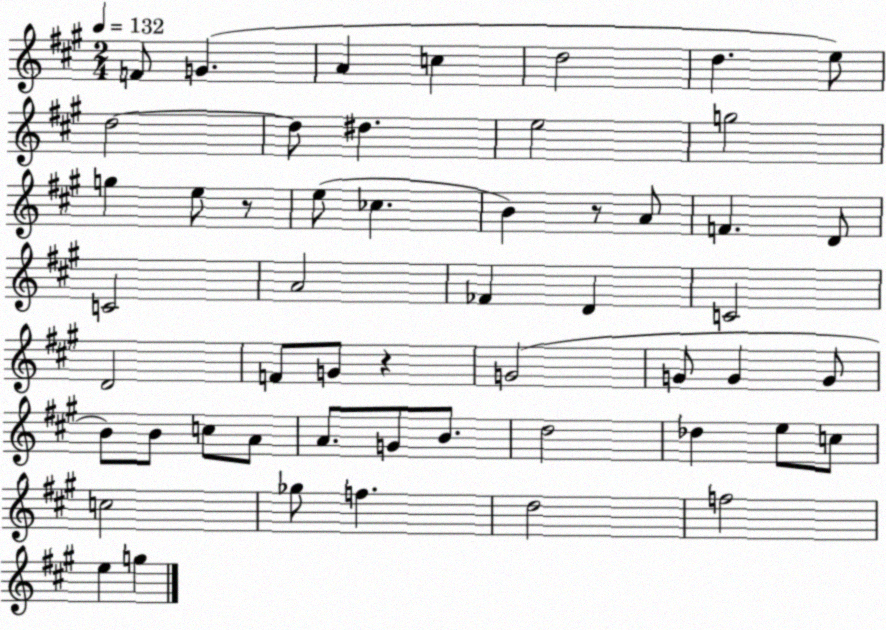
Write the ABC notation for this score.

X:1
T:
M:2/4
L:1/8
Q:1/4=132
K:A
=F (=G3 | A2 =c2 | d4 | d3 e) |
d4- | d ^d3 | e4 | =g4 |
=g2 e z | (e _c3 | B2) z A | =F3 D |
=C4 | A4 | _F2 D2 | =C4 |
D4 | =F =G z2 | (=G4 | =G =G2 =G |
B) B =c A | A3/2 =G B3/2 | d4 | _d2 e =c |
=c4 | _g =f3 | d4 | =f4 |
e2 =g2 |]